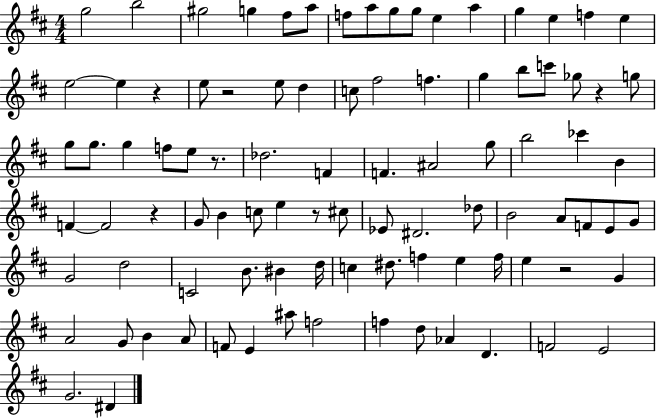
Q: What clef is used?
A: treble